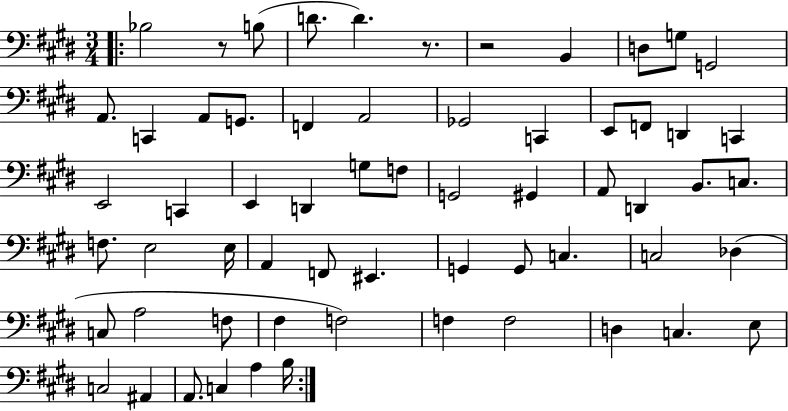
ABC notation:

X:1
T:
M:3/4
L:1/8
K:E clef=bass
|: _B,4 z (=B, | =D3/2 =D3) z3/2 | z4 B,,2 | =D, =G, =G,,4 |
A,,3/2 =C,,2 A,, =G,,3/2 | =F,,2 A,,4 | _G,,4 =C,,2 | E,, =F,, =D,,2 =C,,2 |
E,,4 =C,,2 | E,,2 =D,,2 =G, =F, | =G,,4 ^G,,2 | A,, =D,,2 B,,3/2 =C,3/2 |
=F,3/2 E,4 E,/2 | A,,2 =F,, ^E,,3 | =G,,2 =G,, =C,3 | =C,4 (_D,2 |
=C, A,4 =F, | F,2 =F,4) | =F,2 =F,4 | =D,2 =C,3 E, |
=C,4 ^A,,2 | A,,3/2 =C,2 A,2 B,/2 :|